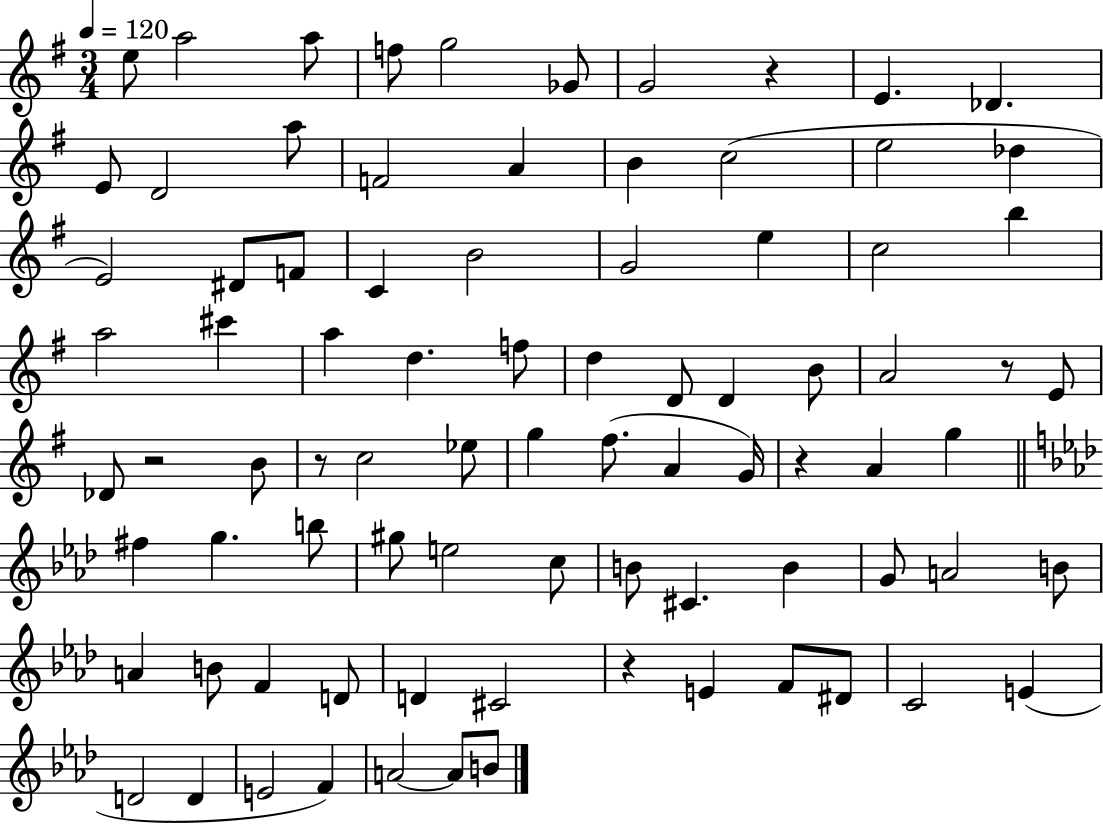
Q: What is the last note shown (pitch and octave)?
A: B4